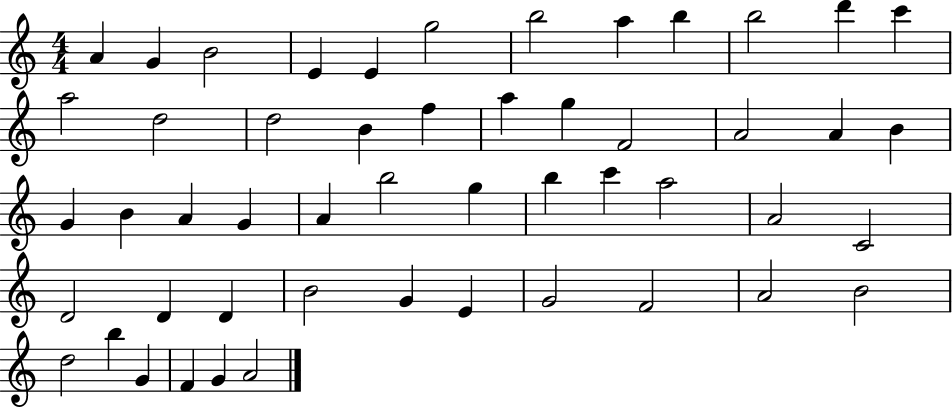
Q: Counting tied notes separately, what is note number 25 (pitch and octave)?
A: B4